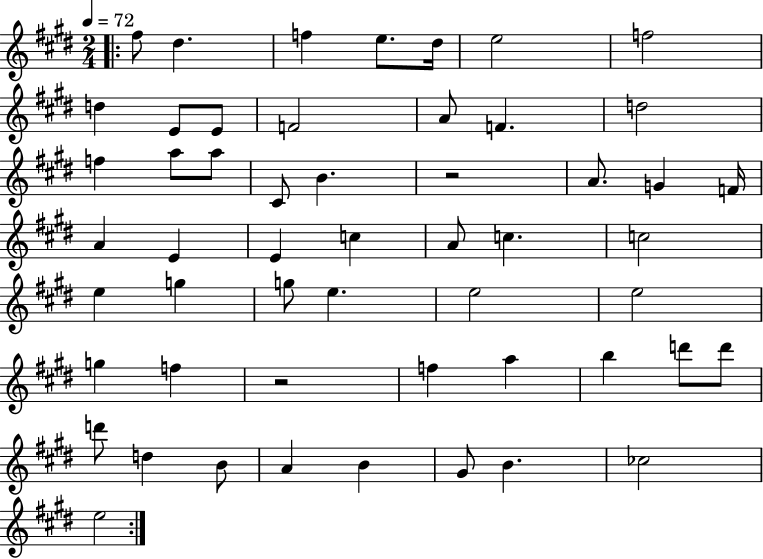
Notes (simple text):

F#5/e D#5/q. F5/q E5/e. D#5/s E5/h F5/h D5/q E4/e E4/e F4/h A4/e F4/q. D5/h F5/q A5/e A5/e C#4/e B4/q. R/h A4/e. G4/q F4/s A4/q E4/q E4/q C5/q A4/e C5/q. C5/h E5/q G5/q G5/e E5/q. E5/h E5/h G5/q F5/q R/h F5/q A5/q B5/q D6/e D6/e D6/e D5/q B4/e A4/q B4/q G#4/e B4/q. Cb5/h E5/h